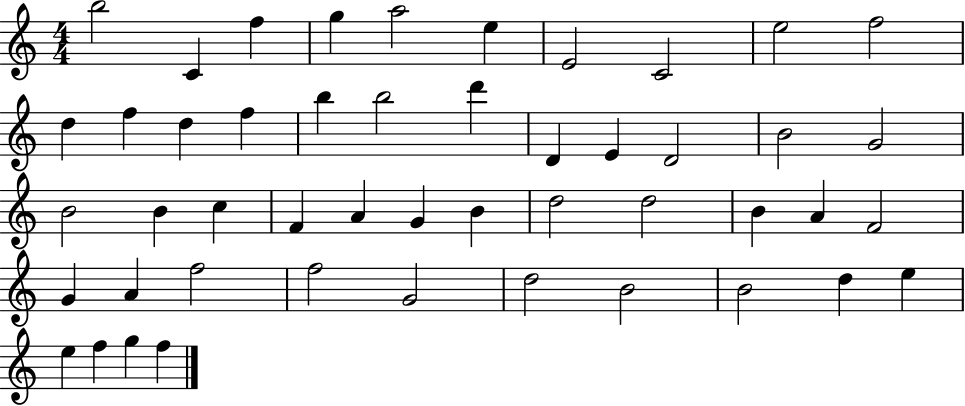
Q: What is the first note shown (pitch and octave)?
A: B5